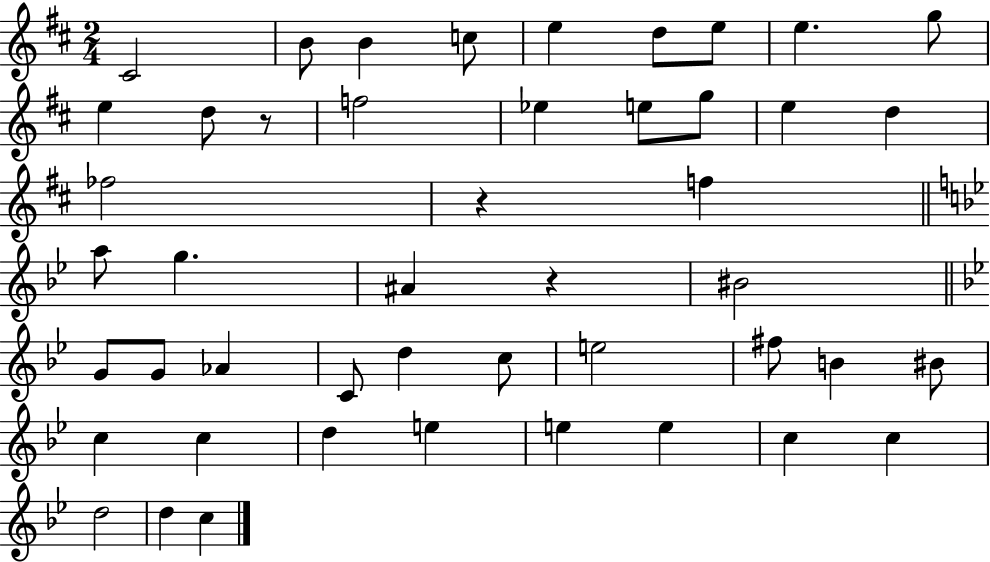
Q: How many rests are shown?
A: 3